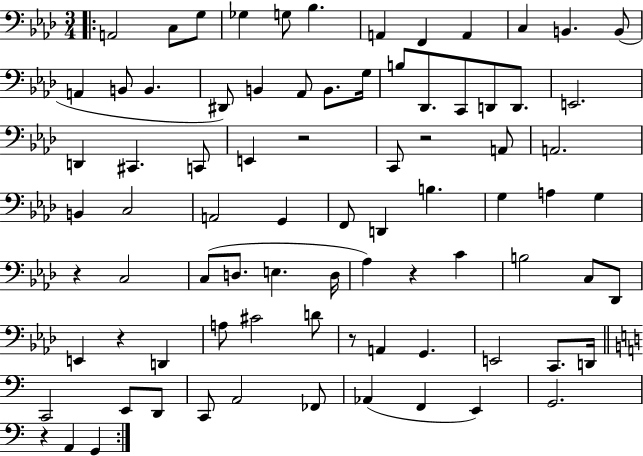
{
  \clef bass
  \numericTimeSignature
  \time 3/4
  \key aes \major
  \repeat volta 2 { \bar ".|:" a,2 c8 g8 | ges4 g8 bes4. | a,4 f,4 a,4 | c4 b,4. b,8( | \break a,4 b,8 b,4. | dis,8) b,4 aes,8 b,8. g16 | b8 des,8. c,8 d,8 d,8. | e,2. | \break d,4 cis,4. c,8 | e,4 r2 | c,8 r2 a,8 | a,2. | \break b,4 c2 | a,2 g,4 | f,8 d,4 b4. | g4 a4 g4 | \break r4 c2 | c8( d8. e4. d16 | aes4) r4 c'4 | b2 c8 des,8 | \break e,4 r4 d,4 | a8 cis'2 d'8 | r8 a,4 g,4. | e,2 c,8. d,16 | \break \bar "||" \break \key a \minor c,2 e,8 d,8 | c,8 a,2 fes,8 | aes,4( f,4 e,4) | g,2. | \break r4 a,4 g,4 | }
}